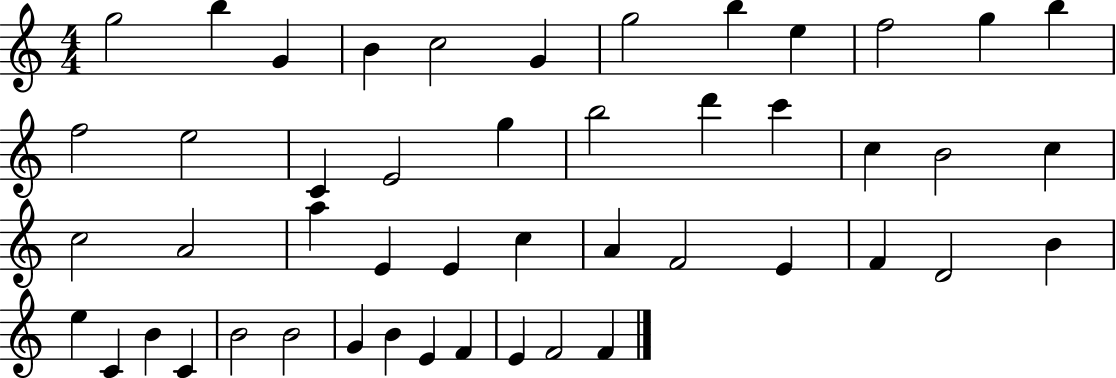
G5/h B5/q G4/q B4/q C5/h G4/q G5/h B5/q E5/q F5/h G5/q B5/q F5/h E5/h C4/q E4/h G5/q B5/h D6/q C6/q C5/q B4/h C5/q C5/h A4/h A5/q E4/q E4/q C5/q A4/q F4/h E4/q F4/q D4/h B4/q E5/q C4/q B4/q C4/q B4/h B4/h G4/q B4/q E4/q F4/q E4/q F4/h F4/q